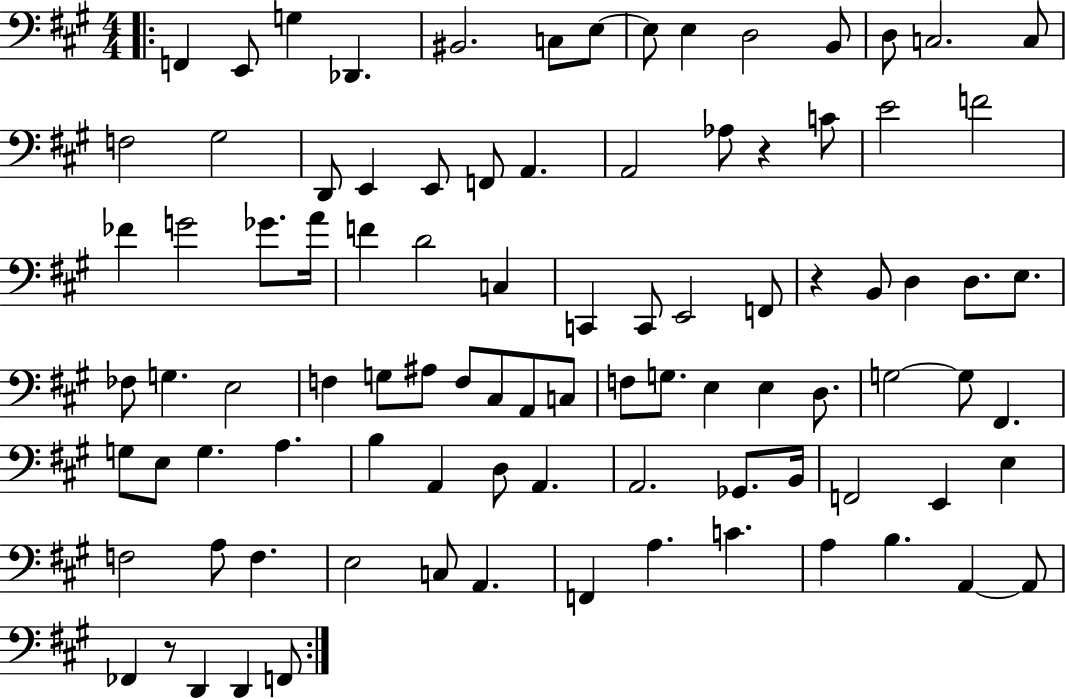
X:1
T:
M:4/4
L:1/8
K:A clef=bass
|: =F,,2 E,, =G,2 _D,,3 | ^B,,6 =C, E,- | E, E,2 D,4 B,, | D, =C,6 =C, |
=F,4 G,4 | D,, E,,2 E,, =F,, A,,3 | A,,4 _A, z2 =C | E4 =F4 |
_F2 =G4 _G3/2 A/2 | =F2 D4 =C,2 | =C,,2 =C,, E,,4 =F,, | z2 B,, D,2 D,3/2 E,3/2 |
_F, =G,3 E,4 | =F,2 =G, ^A, =F, C, =A,, =C, | =F, =G,3/2 E,2 E,2 D,3/2 | =G,4- =G, F,,3 |
=G, E, =G,3 A,3 | B,2 A,,2 D, A,,3 | A,,6 _G,,3/2 B,,/2 | =F,,4 E,,2 E,2 |
=F,4 A, =F,3 | E,4 =C, A,,3 | =F,,2 A,3 =C3 | A,2 B,3 A,,2- A,, |
_F,,2 z D,,2 D,,2 =F,, :|